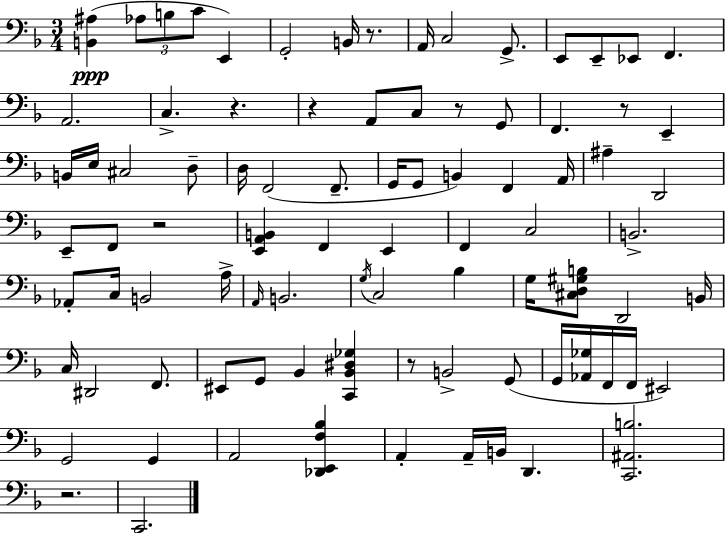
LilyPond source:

{
  \clef bass
  \numericTimeSignature
  \time 3/4
  \key f \major
  <b, ais>4(\ppp \tuplet 3/2 { aes8 b8 c'8 } e,4) | g,2-. b,16 r8. | a,16 c2 g,8.-> | e,8 e,8-- ees,8 f,4. | \break a,2. | c4.-> r4. | r4 a,8 c8 r8 g,8 | f,4. r8 e,4-- | \break b,16 e16 cis2 d8-- | d16 f,2( f,8.-- | g,16 g,8 b,4) f,4 a,16 | ais4-- d,2 | \break e,8-- f,8 r2 | <e, a, b,>4 f,4 e,4 | f,4 c2 | b,2.-> | \break aes,8-. c16 b,2 a16-> | \grace { a,16 } b,2. | \acciaccatura { g16 } c2 bes4 | g16 <cis d gis b>8 d,2 b,16 | \break c16 dis,2 f,8. | eis,8 g,8 bes,4 <c, bes, dis ges>4 | r8 b,2-> g,8( | g,16 <aes, ges>16 f,16 f,16 eis,2) | \break g,2 g,4 | a,2 <des, e, f bes>4 | a,4-. a,16-- b,16 d,4. | <c, ais, b>2. | \break r2. | c,2. | \bar "|."
}